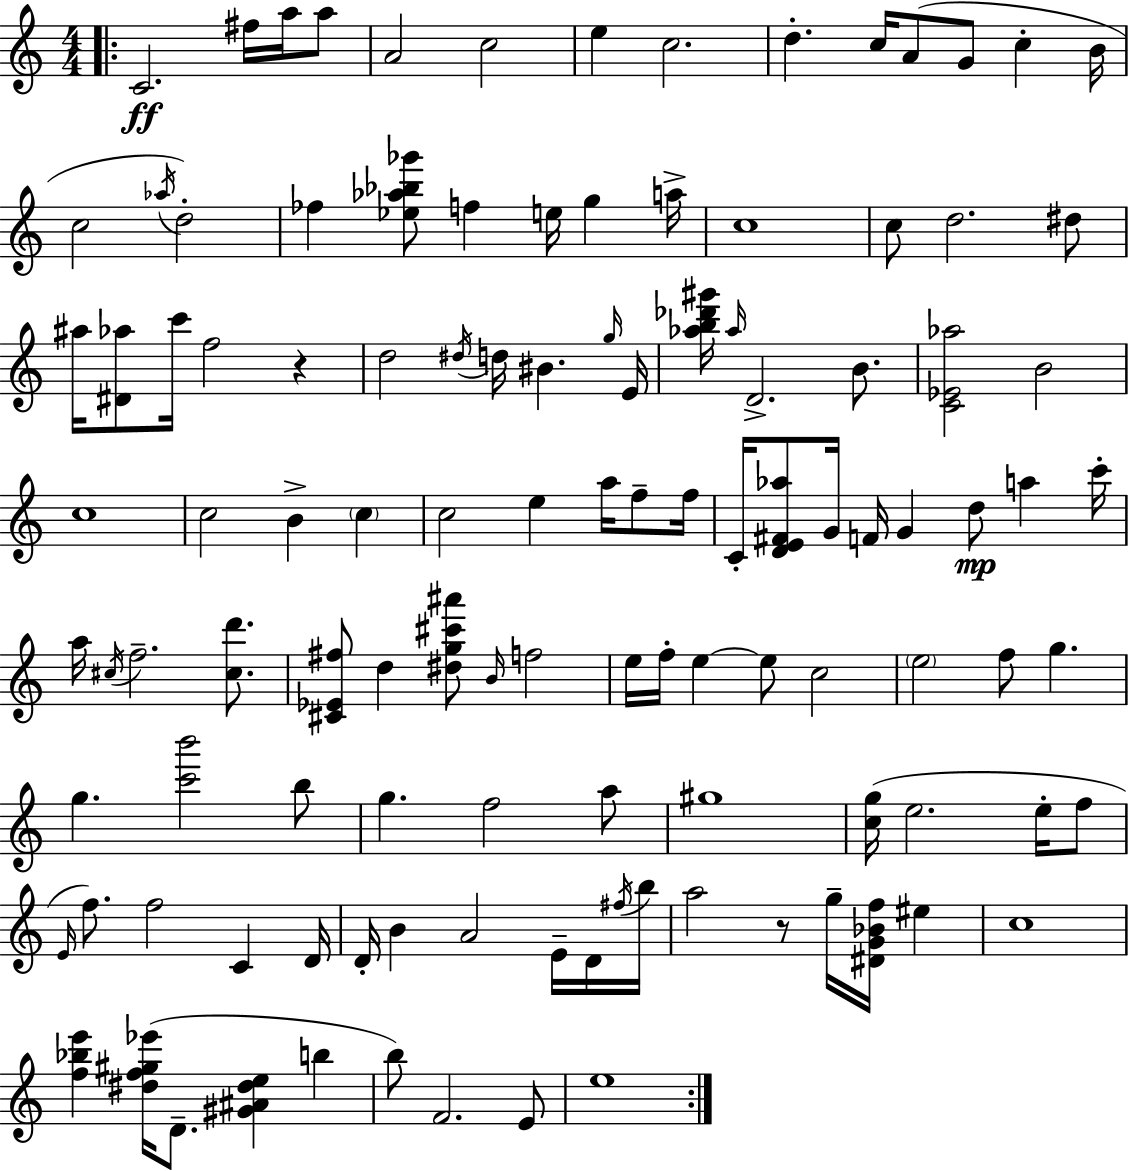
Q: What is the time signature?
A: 4/4